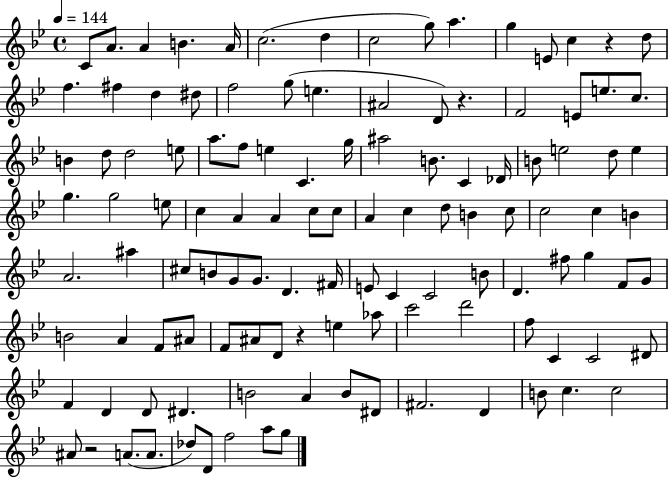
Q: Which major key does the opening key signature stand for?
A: Bb major